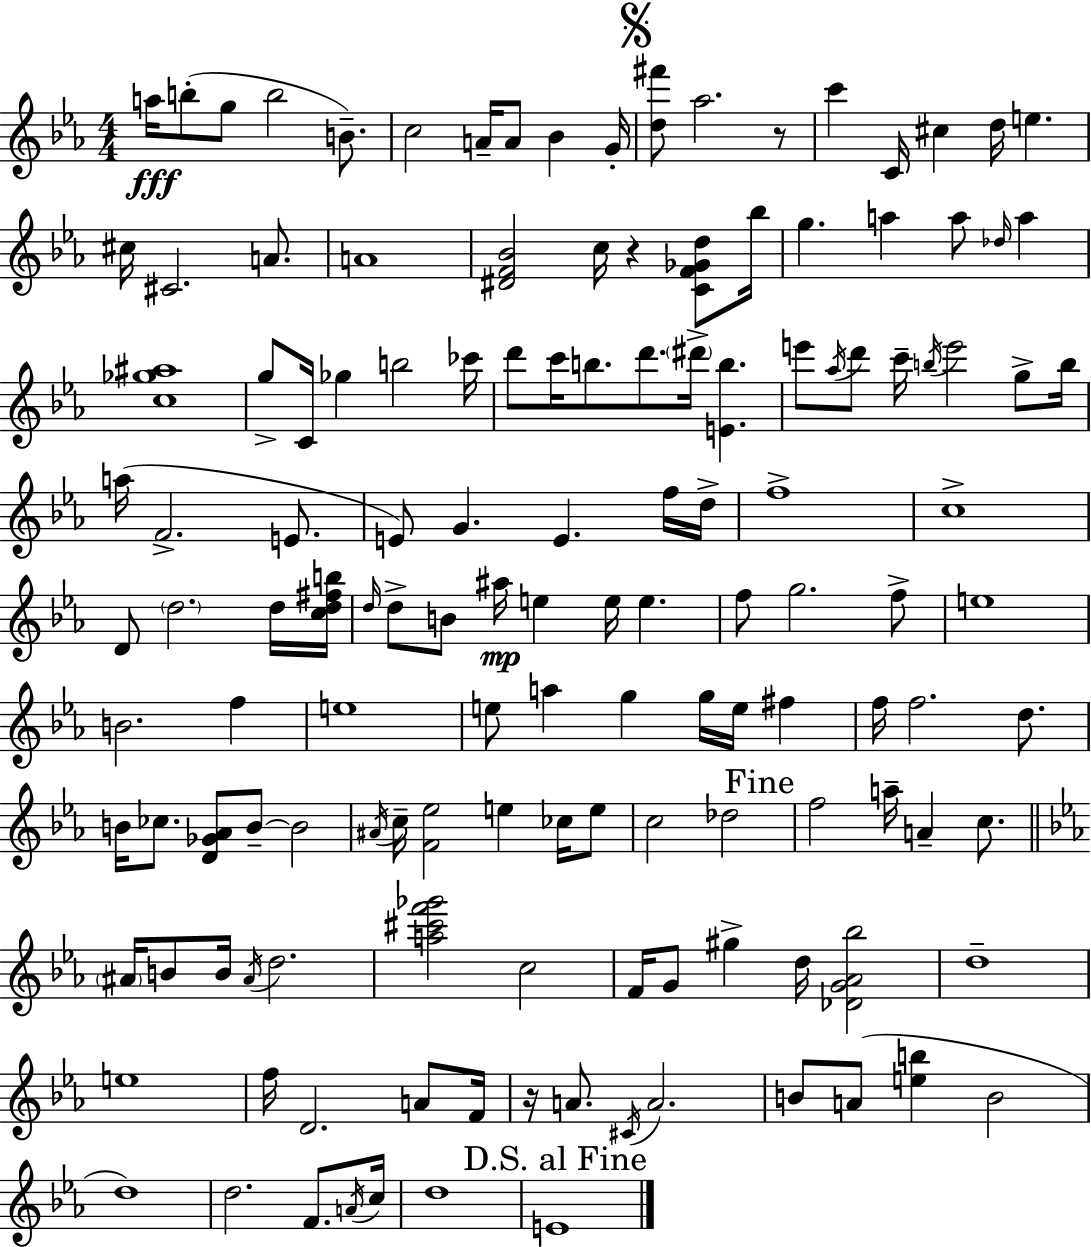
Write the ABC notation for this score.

X:1
T:
M:4/4
L:1/8
K:Eb
!fff!=a/2 (.=b g =b4 !tenuto!=B3/2) | c4 !tenuto!=A/2 =A B2 .G/2 !segno!| [d^f'] a6 z | c'2 C/2 ^c2 d/2 =e3 |
^c/2 ^C6 =A3/2 | =A8 | [^DFB]4 c/2 z2 [CF_G=d] b/2 | g3 =a2 =a {_d/2} =a2 |
[c_g^a]8 | !accent!g C/2 _g2 =b4 _c'/2 | d' c'/2 =b3/2 d'3/2 !accent!^d'/2 [=E=b]3 | =e' {/a/2} d' !tenuto!c'/2 {/=b/2} =e'4 !accent!g =b/2 |
(=a/2 !accent!F6 =E3/2 | =E) G3 =E3 f/2 !accent!d/2 | !accent!f8 | !accent!c8 |
D d6 d/2 [cd^f=b]/2 | {d/2} !accent!d =B !mp!^a/2 =e2 =e/2 =e3 | f g6 !accent!f | =e8 |
=B6 f2 | =e8 | =e =a2 g2 g/2 =e/2 ^f2 | f/2 f6 d3/2 |
=B/2 _c3/2 [D_GA] !tenuto!=B- =B4 | {/^A/2} !tenuto!c/2 [Fe]4 =e2 _c/2 =e | c4 _d4 "^Fine"| f4 !tenuto!=a/2 !tenuto!=A2 c3/2 ||
K:Eb
^A/2 =B =B/2 {/^A/2} d6 | [=a^c'f'_g']4 =c4 | F/2 G !accent!^g2 d/2 [_D=GAb]4 | !tenuto!d8 |
=e8 | f/2 D6 =A F/2 | z/2 =A3/2 {/^C/2} =A6 | =B (=A [=e=b]2 =B4 |
d8) | d6 F3/2 {/=A/2} c/2 | d8 | =E8 "^D.S. al Fine"|]